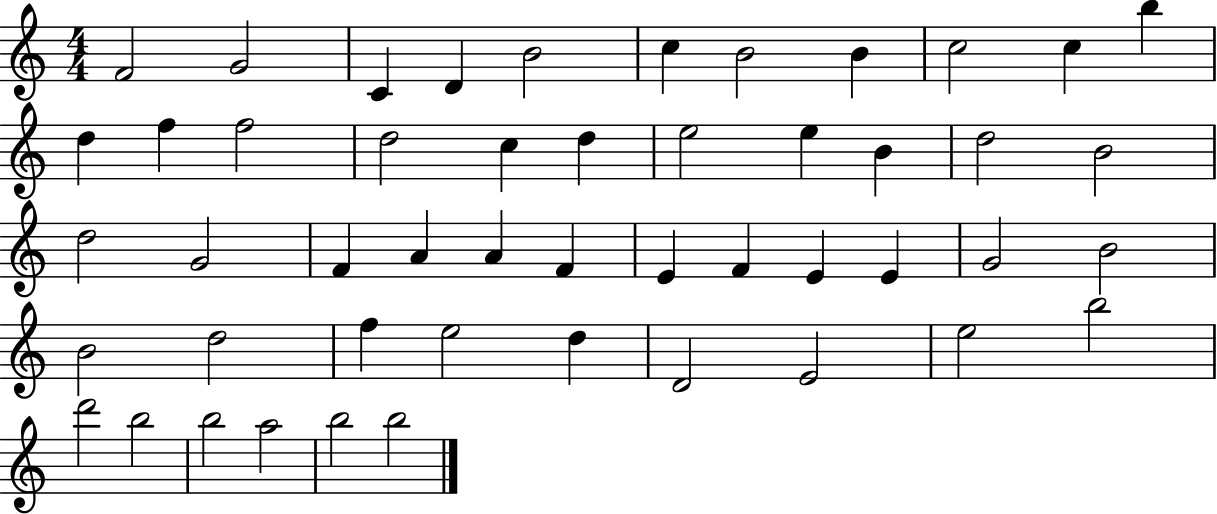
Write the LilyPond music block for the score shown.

{
  \clef treble
  \numericTimeSignature
  \time 4/4
  \key c \major
  f'2 g'2 | c'4 d'4 b'2 | c''4 b'2 b'4 | c''2 c''4 b''4 | \break d''4 f''4 f''2 | d''2 c''4 d''4 | e''2 e''4 b'4 | d''2 b'2 | \break d''2 g'2 | f'4 a'4 a'4 f'4 | e'4 f'4 e'4 e'4 | g'2 b'2 | \break b'2 d''2 | f''4 e''2 d''4 | d'2 e'2 | e''2 b''2 | \break d'''2 b''2 | b''2 a''2 | b''2 b''2 | \bar "|."
}